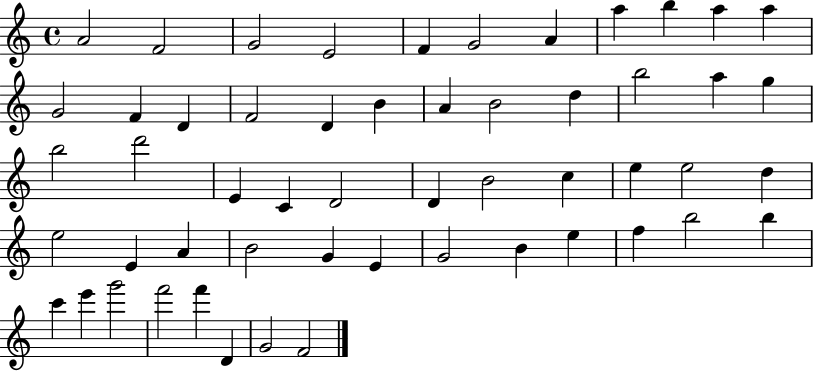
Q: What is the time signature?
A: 4/4